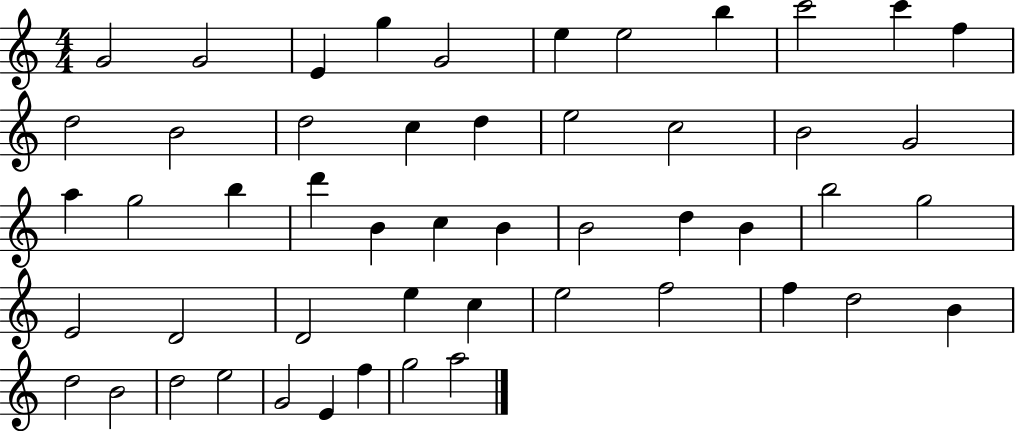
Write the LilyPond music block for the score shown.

{
  \clef treble
  \numericTimeSignature
  \time 4/4
  \key c \major
  g'2 g'2 | e'4 g''4 g'2 | e''4 e''2 b''4 | c'''2 c'''4 f''4 | \break d''2 b'2 | d''2 c''4 d''4 | e''2 c''2 | b'2 g'2 | \break a''4 g''2 b''4 | d'''4 b'4 c''4 b'4 | b'2 d''4 b'4 | b''2 g''2 | \break e'2 d'2 | d'2 e''4 c''4 | e''2 f''2 | f''4 d''2 b'4 | \break d''2 b'2 | d''2 e''2 | g'2 e'4 f''4 | g''2 a''2 | \break \bar "|."
}